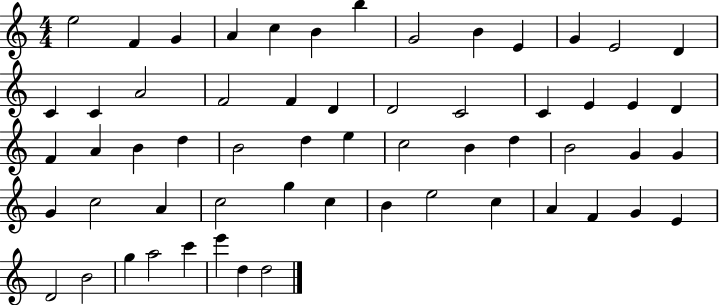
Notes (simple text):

E5/h F4/q G4/q A4/q C5/q B4/q B5/q G4/h B4/q E4/q G4/q E4/h D4/q C4/q C4/q A4/h F4/h F4/q D4/q D4/h C4/h C4/q E4/q E4/q D4/q F4/q A4/q B4/q D5/q B4/h D5/q E5/q C5/h B4/q D5/q B4/h G4/q G4/q G4/q C5/h A4/q C5/h G5/q C5/q B4/q E5/h C5/q A4/q F4/q G4/q E4/q D4/h B4/h G5/q A5/h C6/q E6/q D5/q D5/h